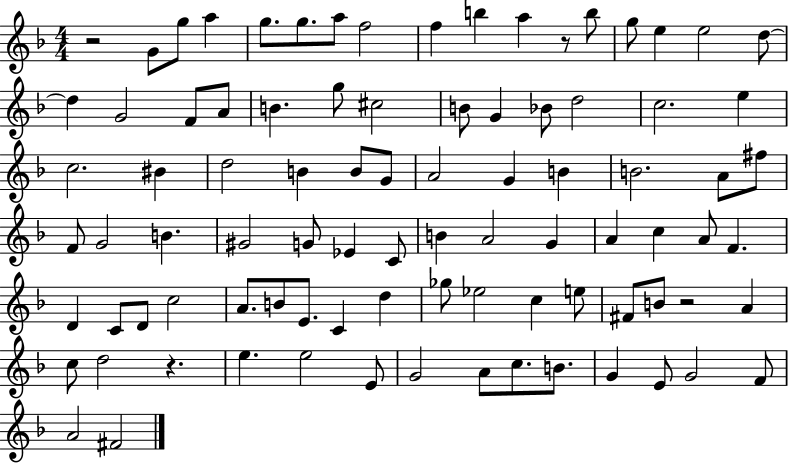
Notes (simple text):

R/h G4/e G5/e A5/q G5/e. G5/e. A5/e F5/h F5/q B5/q A5/q R/e B5/e G5/e E5/q E5/h D5/e D5/q G4/h F4/e A4/e B4/q. G5/e C#5/h B4/e G4/q Bb4/e D5/h C5/h. E5/q C5/h. B#4/q D5/h B4/q B4/e G4/e A4/h G4/q B4/q B4/h. A4/e F#5/e F4/e G4/h B4/q. G#4/h G4/e Eb4/q C4/e B4/q A4/h G4/q A4/q C5/q A4/e F4/q. D4/q C4/e D4/e C5/h A4/e. B4/e E4/e. C4/q D5/q Gb5/e Eb5/h C5/q E5/e F#4/e B4/e R/h A4/q C5/e D5/h R/q. E5/q. E5/h E4/e G4/h A4/e C5/e. B4/e. G4/q E4/e G4/h F4/e A4/h F#4/h